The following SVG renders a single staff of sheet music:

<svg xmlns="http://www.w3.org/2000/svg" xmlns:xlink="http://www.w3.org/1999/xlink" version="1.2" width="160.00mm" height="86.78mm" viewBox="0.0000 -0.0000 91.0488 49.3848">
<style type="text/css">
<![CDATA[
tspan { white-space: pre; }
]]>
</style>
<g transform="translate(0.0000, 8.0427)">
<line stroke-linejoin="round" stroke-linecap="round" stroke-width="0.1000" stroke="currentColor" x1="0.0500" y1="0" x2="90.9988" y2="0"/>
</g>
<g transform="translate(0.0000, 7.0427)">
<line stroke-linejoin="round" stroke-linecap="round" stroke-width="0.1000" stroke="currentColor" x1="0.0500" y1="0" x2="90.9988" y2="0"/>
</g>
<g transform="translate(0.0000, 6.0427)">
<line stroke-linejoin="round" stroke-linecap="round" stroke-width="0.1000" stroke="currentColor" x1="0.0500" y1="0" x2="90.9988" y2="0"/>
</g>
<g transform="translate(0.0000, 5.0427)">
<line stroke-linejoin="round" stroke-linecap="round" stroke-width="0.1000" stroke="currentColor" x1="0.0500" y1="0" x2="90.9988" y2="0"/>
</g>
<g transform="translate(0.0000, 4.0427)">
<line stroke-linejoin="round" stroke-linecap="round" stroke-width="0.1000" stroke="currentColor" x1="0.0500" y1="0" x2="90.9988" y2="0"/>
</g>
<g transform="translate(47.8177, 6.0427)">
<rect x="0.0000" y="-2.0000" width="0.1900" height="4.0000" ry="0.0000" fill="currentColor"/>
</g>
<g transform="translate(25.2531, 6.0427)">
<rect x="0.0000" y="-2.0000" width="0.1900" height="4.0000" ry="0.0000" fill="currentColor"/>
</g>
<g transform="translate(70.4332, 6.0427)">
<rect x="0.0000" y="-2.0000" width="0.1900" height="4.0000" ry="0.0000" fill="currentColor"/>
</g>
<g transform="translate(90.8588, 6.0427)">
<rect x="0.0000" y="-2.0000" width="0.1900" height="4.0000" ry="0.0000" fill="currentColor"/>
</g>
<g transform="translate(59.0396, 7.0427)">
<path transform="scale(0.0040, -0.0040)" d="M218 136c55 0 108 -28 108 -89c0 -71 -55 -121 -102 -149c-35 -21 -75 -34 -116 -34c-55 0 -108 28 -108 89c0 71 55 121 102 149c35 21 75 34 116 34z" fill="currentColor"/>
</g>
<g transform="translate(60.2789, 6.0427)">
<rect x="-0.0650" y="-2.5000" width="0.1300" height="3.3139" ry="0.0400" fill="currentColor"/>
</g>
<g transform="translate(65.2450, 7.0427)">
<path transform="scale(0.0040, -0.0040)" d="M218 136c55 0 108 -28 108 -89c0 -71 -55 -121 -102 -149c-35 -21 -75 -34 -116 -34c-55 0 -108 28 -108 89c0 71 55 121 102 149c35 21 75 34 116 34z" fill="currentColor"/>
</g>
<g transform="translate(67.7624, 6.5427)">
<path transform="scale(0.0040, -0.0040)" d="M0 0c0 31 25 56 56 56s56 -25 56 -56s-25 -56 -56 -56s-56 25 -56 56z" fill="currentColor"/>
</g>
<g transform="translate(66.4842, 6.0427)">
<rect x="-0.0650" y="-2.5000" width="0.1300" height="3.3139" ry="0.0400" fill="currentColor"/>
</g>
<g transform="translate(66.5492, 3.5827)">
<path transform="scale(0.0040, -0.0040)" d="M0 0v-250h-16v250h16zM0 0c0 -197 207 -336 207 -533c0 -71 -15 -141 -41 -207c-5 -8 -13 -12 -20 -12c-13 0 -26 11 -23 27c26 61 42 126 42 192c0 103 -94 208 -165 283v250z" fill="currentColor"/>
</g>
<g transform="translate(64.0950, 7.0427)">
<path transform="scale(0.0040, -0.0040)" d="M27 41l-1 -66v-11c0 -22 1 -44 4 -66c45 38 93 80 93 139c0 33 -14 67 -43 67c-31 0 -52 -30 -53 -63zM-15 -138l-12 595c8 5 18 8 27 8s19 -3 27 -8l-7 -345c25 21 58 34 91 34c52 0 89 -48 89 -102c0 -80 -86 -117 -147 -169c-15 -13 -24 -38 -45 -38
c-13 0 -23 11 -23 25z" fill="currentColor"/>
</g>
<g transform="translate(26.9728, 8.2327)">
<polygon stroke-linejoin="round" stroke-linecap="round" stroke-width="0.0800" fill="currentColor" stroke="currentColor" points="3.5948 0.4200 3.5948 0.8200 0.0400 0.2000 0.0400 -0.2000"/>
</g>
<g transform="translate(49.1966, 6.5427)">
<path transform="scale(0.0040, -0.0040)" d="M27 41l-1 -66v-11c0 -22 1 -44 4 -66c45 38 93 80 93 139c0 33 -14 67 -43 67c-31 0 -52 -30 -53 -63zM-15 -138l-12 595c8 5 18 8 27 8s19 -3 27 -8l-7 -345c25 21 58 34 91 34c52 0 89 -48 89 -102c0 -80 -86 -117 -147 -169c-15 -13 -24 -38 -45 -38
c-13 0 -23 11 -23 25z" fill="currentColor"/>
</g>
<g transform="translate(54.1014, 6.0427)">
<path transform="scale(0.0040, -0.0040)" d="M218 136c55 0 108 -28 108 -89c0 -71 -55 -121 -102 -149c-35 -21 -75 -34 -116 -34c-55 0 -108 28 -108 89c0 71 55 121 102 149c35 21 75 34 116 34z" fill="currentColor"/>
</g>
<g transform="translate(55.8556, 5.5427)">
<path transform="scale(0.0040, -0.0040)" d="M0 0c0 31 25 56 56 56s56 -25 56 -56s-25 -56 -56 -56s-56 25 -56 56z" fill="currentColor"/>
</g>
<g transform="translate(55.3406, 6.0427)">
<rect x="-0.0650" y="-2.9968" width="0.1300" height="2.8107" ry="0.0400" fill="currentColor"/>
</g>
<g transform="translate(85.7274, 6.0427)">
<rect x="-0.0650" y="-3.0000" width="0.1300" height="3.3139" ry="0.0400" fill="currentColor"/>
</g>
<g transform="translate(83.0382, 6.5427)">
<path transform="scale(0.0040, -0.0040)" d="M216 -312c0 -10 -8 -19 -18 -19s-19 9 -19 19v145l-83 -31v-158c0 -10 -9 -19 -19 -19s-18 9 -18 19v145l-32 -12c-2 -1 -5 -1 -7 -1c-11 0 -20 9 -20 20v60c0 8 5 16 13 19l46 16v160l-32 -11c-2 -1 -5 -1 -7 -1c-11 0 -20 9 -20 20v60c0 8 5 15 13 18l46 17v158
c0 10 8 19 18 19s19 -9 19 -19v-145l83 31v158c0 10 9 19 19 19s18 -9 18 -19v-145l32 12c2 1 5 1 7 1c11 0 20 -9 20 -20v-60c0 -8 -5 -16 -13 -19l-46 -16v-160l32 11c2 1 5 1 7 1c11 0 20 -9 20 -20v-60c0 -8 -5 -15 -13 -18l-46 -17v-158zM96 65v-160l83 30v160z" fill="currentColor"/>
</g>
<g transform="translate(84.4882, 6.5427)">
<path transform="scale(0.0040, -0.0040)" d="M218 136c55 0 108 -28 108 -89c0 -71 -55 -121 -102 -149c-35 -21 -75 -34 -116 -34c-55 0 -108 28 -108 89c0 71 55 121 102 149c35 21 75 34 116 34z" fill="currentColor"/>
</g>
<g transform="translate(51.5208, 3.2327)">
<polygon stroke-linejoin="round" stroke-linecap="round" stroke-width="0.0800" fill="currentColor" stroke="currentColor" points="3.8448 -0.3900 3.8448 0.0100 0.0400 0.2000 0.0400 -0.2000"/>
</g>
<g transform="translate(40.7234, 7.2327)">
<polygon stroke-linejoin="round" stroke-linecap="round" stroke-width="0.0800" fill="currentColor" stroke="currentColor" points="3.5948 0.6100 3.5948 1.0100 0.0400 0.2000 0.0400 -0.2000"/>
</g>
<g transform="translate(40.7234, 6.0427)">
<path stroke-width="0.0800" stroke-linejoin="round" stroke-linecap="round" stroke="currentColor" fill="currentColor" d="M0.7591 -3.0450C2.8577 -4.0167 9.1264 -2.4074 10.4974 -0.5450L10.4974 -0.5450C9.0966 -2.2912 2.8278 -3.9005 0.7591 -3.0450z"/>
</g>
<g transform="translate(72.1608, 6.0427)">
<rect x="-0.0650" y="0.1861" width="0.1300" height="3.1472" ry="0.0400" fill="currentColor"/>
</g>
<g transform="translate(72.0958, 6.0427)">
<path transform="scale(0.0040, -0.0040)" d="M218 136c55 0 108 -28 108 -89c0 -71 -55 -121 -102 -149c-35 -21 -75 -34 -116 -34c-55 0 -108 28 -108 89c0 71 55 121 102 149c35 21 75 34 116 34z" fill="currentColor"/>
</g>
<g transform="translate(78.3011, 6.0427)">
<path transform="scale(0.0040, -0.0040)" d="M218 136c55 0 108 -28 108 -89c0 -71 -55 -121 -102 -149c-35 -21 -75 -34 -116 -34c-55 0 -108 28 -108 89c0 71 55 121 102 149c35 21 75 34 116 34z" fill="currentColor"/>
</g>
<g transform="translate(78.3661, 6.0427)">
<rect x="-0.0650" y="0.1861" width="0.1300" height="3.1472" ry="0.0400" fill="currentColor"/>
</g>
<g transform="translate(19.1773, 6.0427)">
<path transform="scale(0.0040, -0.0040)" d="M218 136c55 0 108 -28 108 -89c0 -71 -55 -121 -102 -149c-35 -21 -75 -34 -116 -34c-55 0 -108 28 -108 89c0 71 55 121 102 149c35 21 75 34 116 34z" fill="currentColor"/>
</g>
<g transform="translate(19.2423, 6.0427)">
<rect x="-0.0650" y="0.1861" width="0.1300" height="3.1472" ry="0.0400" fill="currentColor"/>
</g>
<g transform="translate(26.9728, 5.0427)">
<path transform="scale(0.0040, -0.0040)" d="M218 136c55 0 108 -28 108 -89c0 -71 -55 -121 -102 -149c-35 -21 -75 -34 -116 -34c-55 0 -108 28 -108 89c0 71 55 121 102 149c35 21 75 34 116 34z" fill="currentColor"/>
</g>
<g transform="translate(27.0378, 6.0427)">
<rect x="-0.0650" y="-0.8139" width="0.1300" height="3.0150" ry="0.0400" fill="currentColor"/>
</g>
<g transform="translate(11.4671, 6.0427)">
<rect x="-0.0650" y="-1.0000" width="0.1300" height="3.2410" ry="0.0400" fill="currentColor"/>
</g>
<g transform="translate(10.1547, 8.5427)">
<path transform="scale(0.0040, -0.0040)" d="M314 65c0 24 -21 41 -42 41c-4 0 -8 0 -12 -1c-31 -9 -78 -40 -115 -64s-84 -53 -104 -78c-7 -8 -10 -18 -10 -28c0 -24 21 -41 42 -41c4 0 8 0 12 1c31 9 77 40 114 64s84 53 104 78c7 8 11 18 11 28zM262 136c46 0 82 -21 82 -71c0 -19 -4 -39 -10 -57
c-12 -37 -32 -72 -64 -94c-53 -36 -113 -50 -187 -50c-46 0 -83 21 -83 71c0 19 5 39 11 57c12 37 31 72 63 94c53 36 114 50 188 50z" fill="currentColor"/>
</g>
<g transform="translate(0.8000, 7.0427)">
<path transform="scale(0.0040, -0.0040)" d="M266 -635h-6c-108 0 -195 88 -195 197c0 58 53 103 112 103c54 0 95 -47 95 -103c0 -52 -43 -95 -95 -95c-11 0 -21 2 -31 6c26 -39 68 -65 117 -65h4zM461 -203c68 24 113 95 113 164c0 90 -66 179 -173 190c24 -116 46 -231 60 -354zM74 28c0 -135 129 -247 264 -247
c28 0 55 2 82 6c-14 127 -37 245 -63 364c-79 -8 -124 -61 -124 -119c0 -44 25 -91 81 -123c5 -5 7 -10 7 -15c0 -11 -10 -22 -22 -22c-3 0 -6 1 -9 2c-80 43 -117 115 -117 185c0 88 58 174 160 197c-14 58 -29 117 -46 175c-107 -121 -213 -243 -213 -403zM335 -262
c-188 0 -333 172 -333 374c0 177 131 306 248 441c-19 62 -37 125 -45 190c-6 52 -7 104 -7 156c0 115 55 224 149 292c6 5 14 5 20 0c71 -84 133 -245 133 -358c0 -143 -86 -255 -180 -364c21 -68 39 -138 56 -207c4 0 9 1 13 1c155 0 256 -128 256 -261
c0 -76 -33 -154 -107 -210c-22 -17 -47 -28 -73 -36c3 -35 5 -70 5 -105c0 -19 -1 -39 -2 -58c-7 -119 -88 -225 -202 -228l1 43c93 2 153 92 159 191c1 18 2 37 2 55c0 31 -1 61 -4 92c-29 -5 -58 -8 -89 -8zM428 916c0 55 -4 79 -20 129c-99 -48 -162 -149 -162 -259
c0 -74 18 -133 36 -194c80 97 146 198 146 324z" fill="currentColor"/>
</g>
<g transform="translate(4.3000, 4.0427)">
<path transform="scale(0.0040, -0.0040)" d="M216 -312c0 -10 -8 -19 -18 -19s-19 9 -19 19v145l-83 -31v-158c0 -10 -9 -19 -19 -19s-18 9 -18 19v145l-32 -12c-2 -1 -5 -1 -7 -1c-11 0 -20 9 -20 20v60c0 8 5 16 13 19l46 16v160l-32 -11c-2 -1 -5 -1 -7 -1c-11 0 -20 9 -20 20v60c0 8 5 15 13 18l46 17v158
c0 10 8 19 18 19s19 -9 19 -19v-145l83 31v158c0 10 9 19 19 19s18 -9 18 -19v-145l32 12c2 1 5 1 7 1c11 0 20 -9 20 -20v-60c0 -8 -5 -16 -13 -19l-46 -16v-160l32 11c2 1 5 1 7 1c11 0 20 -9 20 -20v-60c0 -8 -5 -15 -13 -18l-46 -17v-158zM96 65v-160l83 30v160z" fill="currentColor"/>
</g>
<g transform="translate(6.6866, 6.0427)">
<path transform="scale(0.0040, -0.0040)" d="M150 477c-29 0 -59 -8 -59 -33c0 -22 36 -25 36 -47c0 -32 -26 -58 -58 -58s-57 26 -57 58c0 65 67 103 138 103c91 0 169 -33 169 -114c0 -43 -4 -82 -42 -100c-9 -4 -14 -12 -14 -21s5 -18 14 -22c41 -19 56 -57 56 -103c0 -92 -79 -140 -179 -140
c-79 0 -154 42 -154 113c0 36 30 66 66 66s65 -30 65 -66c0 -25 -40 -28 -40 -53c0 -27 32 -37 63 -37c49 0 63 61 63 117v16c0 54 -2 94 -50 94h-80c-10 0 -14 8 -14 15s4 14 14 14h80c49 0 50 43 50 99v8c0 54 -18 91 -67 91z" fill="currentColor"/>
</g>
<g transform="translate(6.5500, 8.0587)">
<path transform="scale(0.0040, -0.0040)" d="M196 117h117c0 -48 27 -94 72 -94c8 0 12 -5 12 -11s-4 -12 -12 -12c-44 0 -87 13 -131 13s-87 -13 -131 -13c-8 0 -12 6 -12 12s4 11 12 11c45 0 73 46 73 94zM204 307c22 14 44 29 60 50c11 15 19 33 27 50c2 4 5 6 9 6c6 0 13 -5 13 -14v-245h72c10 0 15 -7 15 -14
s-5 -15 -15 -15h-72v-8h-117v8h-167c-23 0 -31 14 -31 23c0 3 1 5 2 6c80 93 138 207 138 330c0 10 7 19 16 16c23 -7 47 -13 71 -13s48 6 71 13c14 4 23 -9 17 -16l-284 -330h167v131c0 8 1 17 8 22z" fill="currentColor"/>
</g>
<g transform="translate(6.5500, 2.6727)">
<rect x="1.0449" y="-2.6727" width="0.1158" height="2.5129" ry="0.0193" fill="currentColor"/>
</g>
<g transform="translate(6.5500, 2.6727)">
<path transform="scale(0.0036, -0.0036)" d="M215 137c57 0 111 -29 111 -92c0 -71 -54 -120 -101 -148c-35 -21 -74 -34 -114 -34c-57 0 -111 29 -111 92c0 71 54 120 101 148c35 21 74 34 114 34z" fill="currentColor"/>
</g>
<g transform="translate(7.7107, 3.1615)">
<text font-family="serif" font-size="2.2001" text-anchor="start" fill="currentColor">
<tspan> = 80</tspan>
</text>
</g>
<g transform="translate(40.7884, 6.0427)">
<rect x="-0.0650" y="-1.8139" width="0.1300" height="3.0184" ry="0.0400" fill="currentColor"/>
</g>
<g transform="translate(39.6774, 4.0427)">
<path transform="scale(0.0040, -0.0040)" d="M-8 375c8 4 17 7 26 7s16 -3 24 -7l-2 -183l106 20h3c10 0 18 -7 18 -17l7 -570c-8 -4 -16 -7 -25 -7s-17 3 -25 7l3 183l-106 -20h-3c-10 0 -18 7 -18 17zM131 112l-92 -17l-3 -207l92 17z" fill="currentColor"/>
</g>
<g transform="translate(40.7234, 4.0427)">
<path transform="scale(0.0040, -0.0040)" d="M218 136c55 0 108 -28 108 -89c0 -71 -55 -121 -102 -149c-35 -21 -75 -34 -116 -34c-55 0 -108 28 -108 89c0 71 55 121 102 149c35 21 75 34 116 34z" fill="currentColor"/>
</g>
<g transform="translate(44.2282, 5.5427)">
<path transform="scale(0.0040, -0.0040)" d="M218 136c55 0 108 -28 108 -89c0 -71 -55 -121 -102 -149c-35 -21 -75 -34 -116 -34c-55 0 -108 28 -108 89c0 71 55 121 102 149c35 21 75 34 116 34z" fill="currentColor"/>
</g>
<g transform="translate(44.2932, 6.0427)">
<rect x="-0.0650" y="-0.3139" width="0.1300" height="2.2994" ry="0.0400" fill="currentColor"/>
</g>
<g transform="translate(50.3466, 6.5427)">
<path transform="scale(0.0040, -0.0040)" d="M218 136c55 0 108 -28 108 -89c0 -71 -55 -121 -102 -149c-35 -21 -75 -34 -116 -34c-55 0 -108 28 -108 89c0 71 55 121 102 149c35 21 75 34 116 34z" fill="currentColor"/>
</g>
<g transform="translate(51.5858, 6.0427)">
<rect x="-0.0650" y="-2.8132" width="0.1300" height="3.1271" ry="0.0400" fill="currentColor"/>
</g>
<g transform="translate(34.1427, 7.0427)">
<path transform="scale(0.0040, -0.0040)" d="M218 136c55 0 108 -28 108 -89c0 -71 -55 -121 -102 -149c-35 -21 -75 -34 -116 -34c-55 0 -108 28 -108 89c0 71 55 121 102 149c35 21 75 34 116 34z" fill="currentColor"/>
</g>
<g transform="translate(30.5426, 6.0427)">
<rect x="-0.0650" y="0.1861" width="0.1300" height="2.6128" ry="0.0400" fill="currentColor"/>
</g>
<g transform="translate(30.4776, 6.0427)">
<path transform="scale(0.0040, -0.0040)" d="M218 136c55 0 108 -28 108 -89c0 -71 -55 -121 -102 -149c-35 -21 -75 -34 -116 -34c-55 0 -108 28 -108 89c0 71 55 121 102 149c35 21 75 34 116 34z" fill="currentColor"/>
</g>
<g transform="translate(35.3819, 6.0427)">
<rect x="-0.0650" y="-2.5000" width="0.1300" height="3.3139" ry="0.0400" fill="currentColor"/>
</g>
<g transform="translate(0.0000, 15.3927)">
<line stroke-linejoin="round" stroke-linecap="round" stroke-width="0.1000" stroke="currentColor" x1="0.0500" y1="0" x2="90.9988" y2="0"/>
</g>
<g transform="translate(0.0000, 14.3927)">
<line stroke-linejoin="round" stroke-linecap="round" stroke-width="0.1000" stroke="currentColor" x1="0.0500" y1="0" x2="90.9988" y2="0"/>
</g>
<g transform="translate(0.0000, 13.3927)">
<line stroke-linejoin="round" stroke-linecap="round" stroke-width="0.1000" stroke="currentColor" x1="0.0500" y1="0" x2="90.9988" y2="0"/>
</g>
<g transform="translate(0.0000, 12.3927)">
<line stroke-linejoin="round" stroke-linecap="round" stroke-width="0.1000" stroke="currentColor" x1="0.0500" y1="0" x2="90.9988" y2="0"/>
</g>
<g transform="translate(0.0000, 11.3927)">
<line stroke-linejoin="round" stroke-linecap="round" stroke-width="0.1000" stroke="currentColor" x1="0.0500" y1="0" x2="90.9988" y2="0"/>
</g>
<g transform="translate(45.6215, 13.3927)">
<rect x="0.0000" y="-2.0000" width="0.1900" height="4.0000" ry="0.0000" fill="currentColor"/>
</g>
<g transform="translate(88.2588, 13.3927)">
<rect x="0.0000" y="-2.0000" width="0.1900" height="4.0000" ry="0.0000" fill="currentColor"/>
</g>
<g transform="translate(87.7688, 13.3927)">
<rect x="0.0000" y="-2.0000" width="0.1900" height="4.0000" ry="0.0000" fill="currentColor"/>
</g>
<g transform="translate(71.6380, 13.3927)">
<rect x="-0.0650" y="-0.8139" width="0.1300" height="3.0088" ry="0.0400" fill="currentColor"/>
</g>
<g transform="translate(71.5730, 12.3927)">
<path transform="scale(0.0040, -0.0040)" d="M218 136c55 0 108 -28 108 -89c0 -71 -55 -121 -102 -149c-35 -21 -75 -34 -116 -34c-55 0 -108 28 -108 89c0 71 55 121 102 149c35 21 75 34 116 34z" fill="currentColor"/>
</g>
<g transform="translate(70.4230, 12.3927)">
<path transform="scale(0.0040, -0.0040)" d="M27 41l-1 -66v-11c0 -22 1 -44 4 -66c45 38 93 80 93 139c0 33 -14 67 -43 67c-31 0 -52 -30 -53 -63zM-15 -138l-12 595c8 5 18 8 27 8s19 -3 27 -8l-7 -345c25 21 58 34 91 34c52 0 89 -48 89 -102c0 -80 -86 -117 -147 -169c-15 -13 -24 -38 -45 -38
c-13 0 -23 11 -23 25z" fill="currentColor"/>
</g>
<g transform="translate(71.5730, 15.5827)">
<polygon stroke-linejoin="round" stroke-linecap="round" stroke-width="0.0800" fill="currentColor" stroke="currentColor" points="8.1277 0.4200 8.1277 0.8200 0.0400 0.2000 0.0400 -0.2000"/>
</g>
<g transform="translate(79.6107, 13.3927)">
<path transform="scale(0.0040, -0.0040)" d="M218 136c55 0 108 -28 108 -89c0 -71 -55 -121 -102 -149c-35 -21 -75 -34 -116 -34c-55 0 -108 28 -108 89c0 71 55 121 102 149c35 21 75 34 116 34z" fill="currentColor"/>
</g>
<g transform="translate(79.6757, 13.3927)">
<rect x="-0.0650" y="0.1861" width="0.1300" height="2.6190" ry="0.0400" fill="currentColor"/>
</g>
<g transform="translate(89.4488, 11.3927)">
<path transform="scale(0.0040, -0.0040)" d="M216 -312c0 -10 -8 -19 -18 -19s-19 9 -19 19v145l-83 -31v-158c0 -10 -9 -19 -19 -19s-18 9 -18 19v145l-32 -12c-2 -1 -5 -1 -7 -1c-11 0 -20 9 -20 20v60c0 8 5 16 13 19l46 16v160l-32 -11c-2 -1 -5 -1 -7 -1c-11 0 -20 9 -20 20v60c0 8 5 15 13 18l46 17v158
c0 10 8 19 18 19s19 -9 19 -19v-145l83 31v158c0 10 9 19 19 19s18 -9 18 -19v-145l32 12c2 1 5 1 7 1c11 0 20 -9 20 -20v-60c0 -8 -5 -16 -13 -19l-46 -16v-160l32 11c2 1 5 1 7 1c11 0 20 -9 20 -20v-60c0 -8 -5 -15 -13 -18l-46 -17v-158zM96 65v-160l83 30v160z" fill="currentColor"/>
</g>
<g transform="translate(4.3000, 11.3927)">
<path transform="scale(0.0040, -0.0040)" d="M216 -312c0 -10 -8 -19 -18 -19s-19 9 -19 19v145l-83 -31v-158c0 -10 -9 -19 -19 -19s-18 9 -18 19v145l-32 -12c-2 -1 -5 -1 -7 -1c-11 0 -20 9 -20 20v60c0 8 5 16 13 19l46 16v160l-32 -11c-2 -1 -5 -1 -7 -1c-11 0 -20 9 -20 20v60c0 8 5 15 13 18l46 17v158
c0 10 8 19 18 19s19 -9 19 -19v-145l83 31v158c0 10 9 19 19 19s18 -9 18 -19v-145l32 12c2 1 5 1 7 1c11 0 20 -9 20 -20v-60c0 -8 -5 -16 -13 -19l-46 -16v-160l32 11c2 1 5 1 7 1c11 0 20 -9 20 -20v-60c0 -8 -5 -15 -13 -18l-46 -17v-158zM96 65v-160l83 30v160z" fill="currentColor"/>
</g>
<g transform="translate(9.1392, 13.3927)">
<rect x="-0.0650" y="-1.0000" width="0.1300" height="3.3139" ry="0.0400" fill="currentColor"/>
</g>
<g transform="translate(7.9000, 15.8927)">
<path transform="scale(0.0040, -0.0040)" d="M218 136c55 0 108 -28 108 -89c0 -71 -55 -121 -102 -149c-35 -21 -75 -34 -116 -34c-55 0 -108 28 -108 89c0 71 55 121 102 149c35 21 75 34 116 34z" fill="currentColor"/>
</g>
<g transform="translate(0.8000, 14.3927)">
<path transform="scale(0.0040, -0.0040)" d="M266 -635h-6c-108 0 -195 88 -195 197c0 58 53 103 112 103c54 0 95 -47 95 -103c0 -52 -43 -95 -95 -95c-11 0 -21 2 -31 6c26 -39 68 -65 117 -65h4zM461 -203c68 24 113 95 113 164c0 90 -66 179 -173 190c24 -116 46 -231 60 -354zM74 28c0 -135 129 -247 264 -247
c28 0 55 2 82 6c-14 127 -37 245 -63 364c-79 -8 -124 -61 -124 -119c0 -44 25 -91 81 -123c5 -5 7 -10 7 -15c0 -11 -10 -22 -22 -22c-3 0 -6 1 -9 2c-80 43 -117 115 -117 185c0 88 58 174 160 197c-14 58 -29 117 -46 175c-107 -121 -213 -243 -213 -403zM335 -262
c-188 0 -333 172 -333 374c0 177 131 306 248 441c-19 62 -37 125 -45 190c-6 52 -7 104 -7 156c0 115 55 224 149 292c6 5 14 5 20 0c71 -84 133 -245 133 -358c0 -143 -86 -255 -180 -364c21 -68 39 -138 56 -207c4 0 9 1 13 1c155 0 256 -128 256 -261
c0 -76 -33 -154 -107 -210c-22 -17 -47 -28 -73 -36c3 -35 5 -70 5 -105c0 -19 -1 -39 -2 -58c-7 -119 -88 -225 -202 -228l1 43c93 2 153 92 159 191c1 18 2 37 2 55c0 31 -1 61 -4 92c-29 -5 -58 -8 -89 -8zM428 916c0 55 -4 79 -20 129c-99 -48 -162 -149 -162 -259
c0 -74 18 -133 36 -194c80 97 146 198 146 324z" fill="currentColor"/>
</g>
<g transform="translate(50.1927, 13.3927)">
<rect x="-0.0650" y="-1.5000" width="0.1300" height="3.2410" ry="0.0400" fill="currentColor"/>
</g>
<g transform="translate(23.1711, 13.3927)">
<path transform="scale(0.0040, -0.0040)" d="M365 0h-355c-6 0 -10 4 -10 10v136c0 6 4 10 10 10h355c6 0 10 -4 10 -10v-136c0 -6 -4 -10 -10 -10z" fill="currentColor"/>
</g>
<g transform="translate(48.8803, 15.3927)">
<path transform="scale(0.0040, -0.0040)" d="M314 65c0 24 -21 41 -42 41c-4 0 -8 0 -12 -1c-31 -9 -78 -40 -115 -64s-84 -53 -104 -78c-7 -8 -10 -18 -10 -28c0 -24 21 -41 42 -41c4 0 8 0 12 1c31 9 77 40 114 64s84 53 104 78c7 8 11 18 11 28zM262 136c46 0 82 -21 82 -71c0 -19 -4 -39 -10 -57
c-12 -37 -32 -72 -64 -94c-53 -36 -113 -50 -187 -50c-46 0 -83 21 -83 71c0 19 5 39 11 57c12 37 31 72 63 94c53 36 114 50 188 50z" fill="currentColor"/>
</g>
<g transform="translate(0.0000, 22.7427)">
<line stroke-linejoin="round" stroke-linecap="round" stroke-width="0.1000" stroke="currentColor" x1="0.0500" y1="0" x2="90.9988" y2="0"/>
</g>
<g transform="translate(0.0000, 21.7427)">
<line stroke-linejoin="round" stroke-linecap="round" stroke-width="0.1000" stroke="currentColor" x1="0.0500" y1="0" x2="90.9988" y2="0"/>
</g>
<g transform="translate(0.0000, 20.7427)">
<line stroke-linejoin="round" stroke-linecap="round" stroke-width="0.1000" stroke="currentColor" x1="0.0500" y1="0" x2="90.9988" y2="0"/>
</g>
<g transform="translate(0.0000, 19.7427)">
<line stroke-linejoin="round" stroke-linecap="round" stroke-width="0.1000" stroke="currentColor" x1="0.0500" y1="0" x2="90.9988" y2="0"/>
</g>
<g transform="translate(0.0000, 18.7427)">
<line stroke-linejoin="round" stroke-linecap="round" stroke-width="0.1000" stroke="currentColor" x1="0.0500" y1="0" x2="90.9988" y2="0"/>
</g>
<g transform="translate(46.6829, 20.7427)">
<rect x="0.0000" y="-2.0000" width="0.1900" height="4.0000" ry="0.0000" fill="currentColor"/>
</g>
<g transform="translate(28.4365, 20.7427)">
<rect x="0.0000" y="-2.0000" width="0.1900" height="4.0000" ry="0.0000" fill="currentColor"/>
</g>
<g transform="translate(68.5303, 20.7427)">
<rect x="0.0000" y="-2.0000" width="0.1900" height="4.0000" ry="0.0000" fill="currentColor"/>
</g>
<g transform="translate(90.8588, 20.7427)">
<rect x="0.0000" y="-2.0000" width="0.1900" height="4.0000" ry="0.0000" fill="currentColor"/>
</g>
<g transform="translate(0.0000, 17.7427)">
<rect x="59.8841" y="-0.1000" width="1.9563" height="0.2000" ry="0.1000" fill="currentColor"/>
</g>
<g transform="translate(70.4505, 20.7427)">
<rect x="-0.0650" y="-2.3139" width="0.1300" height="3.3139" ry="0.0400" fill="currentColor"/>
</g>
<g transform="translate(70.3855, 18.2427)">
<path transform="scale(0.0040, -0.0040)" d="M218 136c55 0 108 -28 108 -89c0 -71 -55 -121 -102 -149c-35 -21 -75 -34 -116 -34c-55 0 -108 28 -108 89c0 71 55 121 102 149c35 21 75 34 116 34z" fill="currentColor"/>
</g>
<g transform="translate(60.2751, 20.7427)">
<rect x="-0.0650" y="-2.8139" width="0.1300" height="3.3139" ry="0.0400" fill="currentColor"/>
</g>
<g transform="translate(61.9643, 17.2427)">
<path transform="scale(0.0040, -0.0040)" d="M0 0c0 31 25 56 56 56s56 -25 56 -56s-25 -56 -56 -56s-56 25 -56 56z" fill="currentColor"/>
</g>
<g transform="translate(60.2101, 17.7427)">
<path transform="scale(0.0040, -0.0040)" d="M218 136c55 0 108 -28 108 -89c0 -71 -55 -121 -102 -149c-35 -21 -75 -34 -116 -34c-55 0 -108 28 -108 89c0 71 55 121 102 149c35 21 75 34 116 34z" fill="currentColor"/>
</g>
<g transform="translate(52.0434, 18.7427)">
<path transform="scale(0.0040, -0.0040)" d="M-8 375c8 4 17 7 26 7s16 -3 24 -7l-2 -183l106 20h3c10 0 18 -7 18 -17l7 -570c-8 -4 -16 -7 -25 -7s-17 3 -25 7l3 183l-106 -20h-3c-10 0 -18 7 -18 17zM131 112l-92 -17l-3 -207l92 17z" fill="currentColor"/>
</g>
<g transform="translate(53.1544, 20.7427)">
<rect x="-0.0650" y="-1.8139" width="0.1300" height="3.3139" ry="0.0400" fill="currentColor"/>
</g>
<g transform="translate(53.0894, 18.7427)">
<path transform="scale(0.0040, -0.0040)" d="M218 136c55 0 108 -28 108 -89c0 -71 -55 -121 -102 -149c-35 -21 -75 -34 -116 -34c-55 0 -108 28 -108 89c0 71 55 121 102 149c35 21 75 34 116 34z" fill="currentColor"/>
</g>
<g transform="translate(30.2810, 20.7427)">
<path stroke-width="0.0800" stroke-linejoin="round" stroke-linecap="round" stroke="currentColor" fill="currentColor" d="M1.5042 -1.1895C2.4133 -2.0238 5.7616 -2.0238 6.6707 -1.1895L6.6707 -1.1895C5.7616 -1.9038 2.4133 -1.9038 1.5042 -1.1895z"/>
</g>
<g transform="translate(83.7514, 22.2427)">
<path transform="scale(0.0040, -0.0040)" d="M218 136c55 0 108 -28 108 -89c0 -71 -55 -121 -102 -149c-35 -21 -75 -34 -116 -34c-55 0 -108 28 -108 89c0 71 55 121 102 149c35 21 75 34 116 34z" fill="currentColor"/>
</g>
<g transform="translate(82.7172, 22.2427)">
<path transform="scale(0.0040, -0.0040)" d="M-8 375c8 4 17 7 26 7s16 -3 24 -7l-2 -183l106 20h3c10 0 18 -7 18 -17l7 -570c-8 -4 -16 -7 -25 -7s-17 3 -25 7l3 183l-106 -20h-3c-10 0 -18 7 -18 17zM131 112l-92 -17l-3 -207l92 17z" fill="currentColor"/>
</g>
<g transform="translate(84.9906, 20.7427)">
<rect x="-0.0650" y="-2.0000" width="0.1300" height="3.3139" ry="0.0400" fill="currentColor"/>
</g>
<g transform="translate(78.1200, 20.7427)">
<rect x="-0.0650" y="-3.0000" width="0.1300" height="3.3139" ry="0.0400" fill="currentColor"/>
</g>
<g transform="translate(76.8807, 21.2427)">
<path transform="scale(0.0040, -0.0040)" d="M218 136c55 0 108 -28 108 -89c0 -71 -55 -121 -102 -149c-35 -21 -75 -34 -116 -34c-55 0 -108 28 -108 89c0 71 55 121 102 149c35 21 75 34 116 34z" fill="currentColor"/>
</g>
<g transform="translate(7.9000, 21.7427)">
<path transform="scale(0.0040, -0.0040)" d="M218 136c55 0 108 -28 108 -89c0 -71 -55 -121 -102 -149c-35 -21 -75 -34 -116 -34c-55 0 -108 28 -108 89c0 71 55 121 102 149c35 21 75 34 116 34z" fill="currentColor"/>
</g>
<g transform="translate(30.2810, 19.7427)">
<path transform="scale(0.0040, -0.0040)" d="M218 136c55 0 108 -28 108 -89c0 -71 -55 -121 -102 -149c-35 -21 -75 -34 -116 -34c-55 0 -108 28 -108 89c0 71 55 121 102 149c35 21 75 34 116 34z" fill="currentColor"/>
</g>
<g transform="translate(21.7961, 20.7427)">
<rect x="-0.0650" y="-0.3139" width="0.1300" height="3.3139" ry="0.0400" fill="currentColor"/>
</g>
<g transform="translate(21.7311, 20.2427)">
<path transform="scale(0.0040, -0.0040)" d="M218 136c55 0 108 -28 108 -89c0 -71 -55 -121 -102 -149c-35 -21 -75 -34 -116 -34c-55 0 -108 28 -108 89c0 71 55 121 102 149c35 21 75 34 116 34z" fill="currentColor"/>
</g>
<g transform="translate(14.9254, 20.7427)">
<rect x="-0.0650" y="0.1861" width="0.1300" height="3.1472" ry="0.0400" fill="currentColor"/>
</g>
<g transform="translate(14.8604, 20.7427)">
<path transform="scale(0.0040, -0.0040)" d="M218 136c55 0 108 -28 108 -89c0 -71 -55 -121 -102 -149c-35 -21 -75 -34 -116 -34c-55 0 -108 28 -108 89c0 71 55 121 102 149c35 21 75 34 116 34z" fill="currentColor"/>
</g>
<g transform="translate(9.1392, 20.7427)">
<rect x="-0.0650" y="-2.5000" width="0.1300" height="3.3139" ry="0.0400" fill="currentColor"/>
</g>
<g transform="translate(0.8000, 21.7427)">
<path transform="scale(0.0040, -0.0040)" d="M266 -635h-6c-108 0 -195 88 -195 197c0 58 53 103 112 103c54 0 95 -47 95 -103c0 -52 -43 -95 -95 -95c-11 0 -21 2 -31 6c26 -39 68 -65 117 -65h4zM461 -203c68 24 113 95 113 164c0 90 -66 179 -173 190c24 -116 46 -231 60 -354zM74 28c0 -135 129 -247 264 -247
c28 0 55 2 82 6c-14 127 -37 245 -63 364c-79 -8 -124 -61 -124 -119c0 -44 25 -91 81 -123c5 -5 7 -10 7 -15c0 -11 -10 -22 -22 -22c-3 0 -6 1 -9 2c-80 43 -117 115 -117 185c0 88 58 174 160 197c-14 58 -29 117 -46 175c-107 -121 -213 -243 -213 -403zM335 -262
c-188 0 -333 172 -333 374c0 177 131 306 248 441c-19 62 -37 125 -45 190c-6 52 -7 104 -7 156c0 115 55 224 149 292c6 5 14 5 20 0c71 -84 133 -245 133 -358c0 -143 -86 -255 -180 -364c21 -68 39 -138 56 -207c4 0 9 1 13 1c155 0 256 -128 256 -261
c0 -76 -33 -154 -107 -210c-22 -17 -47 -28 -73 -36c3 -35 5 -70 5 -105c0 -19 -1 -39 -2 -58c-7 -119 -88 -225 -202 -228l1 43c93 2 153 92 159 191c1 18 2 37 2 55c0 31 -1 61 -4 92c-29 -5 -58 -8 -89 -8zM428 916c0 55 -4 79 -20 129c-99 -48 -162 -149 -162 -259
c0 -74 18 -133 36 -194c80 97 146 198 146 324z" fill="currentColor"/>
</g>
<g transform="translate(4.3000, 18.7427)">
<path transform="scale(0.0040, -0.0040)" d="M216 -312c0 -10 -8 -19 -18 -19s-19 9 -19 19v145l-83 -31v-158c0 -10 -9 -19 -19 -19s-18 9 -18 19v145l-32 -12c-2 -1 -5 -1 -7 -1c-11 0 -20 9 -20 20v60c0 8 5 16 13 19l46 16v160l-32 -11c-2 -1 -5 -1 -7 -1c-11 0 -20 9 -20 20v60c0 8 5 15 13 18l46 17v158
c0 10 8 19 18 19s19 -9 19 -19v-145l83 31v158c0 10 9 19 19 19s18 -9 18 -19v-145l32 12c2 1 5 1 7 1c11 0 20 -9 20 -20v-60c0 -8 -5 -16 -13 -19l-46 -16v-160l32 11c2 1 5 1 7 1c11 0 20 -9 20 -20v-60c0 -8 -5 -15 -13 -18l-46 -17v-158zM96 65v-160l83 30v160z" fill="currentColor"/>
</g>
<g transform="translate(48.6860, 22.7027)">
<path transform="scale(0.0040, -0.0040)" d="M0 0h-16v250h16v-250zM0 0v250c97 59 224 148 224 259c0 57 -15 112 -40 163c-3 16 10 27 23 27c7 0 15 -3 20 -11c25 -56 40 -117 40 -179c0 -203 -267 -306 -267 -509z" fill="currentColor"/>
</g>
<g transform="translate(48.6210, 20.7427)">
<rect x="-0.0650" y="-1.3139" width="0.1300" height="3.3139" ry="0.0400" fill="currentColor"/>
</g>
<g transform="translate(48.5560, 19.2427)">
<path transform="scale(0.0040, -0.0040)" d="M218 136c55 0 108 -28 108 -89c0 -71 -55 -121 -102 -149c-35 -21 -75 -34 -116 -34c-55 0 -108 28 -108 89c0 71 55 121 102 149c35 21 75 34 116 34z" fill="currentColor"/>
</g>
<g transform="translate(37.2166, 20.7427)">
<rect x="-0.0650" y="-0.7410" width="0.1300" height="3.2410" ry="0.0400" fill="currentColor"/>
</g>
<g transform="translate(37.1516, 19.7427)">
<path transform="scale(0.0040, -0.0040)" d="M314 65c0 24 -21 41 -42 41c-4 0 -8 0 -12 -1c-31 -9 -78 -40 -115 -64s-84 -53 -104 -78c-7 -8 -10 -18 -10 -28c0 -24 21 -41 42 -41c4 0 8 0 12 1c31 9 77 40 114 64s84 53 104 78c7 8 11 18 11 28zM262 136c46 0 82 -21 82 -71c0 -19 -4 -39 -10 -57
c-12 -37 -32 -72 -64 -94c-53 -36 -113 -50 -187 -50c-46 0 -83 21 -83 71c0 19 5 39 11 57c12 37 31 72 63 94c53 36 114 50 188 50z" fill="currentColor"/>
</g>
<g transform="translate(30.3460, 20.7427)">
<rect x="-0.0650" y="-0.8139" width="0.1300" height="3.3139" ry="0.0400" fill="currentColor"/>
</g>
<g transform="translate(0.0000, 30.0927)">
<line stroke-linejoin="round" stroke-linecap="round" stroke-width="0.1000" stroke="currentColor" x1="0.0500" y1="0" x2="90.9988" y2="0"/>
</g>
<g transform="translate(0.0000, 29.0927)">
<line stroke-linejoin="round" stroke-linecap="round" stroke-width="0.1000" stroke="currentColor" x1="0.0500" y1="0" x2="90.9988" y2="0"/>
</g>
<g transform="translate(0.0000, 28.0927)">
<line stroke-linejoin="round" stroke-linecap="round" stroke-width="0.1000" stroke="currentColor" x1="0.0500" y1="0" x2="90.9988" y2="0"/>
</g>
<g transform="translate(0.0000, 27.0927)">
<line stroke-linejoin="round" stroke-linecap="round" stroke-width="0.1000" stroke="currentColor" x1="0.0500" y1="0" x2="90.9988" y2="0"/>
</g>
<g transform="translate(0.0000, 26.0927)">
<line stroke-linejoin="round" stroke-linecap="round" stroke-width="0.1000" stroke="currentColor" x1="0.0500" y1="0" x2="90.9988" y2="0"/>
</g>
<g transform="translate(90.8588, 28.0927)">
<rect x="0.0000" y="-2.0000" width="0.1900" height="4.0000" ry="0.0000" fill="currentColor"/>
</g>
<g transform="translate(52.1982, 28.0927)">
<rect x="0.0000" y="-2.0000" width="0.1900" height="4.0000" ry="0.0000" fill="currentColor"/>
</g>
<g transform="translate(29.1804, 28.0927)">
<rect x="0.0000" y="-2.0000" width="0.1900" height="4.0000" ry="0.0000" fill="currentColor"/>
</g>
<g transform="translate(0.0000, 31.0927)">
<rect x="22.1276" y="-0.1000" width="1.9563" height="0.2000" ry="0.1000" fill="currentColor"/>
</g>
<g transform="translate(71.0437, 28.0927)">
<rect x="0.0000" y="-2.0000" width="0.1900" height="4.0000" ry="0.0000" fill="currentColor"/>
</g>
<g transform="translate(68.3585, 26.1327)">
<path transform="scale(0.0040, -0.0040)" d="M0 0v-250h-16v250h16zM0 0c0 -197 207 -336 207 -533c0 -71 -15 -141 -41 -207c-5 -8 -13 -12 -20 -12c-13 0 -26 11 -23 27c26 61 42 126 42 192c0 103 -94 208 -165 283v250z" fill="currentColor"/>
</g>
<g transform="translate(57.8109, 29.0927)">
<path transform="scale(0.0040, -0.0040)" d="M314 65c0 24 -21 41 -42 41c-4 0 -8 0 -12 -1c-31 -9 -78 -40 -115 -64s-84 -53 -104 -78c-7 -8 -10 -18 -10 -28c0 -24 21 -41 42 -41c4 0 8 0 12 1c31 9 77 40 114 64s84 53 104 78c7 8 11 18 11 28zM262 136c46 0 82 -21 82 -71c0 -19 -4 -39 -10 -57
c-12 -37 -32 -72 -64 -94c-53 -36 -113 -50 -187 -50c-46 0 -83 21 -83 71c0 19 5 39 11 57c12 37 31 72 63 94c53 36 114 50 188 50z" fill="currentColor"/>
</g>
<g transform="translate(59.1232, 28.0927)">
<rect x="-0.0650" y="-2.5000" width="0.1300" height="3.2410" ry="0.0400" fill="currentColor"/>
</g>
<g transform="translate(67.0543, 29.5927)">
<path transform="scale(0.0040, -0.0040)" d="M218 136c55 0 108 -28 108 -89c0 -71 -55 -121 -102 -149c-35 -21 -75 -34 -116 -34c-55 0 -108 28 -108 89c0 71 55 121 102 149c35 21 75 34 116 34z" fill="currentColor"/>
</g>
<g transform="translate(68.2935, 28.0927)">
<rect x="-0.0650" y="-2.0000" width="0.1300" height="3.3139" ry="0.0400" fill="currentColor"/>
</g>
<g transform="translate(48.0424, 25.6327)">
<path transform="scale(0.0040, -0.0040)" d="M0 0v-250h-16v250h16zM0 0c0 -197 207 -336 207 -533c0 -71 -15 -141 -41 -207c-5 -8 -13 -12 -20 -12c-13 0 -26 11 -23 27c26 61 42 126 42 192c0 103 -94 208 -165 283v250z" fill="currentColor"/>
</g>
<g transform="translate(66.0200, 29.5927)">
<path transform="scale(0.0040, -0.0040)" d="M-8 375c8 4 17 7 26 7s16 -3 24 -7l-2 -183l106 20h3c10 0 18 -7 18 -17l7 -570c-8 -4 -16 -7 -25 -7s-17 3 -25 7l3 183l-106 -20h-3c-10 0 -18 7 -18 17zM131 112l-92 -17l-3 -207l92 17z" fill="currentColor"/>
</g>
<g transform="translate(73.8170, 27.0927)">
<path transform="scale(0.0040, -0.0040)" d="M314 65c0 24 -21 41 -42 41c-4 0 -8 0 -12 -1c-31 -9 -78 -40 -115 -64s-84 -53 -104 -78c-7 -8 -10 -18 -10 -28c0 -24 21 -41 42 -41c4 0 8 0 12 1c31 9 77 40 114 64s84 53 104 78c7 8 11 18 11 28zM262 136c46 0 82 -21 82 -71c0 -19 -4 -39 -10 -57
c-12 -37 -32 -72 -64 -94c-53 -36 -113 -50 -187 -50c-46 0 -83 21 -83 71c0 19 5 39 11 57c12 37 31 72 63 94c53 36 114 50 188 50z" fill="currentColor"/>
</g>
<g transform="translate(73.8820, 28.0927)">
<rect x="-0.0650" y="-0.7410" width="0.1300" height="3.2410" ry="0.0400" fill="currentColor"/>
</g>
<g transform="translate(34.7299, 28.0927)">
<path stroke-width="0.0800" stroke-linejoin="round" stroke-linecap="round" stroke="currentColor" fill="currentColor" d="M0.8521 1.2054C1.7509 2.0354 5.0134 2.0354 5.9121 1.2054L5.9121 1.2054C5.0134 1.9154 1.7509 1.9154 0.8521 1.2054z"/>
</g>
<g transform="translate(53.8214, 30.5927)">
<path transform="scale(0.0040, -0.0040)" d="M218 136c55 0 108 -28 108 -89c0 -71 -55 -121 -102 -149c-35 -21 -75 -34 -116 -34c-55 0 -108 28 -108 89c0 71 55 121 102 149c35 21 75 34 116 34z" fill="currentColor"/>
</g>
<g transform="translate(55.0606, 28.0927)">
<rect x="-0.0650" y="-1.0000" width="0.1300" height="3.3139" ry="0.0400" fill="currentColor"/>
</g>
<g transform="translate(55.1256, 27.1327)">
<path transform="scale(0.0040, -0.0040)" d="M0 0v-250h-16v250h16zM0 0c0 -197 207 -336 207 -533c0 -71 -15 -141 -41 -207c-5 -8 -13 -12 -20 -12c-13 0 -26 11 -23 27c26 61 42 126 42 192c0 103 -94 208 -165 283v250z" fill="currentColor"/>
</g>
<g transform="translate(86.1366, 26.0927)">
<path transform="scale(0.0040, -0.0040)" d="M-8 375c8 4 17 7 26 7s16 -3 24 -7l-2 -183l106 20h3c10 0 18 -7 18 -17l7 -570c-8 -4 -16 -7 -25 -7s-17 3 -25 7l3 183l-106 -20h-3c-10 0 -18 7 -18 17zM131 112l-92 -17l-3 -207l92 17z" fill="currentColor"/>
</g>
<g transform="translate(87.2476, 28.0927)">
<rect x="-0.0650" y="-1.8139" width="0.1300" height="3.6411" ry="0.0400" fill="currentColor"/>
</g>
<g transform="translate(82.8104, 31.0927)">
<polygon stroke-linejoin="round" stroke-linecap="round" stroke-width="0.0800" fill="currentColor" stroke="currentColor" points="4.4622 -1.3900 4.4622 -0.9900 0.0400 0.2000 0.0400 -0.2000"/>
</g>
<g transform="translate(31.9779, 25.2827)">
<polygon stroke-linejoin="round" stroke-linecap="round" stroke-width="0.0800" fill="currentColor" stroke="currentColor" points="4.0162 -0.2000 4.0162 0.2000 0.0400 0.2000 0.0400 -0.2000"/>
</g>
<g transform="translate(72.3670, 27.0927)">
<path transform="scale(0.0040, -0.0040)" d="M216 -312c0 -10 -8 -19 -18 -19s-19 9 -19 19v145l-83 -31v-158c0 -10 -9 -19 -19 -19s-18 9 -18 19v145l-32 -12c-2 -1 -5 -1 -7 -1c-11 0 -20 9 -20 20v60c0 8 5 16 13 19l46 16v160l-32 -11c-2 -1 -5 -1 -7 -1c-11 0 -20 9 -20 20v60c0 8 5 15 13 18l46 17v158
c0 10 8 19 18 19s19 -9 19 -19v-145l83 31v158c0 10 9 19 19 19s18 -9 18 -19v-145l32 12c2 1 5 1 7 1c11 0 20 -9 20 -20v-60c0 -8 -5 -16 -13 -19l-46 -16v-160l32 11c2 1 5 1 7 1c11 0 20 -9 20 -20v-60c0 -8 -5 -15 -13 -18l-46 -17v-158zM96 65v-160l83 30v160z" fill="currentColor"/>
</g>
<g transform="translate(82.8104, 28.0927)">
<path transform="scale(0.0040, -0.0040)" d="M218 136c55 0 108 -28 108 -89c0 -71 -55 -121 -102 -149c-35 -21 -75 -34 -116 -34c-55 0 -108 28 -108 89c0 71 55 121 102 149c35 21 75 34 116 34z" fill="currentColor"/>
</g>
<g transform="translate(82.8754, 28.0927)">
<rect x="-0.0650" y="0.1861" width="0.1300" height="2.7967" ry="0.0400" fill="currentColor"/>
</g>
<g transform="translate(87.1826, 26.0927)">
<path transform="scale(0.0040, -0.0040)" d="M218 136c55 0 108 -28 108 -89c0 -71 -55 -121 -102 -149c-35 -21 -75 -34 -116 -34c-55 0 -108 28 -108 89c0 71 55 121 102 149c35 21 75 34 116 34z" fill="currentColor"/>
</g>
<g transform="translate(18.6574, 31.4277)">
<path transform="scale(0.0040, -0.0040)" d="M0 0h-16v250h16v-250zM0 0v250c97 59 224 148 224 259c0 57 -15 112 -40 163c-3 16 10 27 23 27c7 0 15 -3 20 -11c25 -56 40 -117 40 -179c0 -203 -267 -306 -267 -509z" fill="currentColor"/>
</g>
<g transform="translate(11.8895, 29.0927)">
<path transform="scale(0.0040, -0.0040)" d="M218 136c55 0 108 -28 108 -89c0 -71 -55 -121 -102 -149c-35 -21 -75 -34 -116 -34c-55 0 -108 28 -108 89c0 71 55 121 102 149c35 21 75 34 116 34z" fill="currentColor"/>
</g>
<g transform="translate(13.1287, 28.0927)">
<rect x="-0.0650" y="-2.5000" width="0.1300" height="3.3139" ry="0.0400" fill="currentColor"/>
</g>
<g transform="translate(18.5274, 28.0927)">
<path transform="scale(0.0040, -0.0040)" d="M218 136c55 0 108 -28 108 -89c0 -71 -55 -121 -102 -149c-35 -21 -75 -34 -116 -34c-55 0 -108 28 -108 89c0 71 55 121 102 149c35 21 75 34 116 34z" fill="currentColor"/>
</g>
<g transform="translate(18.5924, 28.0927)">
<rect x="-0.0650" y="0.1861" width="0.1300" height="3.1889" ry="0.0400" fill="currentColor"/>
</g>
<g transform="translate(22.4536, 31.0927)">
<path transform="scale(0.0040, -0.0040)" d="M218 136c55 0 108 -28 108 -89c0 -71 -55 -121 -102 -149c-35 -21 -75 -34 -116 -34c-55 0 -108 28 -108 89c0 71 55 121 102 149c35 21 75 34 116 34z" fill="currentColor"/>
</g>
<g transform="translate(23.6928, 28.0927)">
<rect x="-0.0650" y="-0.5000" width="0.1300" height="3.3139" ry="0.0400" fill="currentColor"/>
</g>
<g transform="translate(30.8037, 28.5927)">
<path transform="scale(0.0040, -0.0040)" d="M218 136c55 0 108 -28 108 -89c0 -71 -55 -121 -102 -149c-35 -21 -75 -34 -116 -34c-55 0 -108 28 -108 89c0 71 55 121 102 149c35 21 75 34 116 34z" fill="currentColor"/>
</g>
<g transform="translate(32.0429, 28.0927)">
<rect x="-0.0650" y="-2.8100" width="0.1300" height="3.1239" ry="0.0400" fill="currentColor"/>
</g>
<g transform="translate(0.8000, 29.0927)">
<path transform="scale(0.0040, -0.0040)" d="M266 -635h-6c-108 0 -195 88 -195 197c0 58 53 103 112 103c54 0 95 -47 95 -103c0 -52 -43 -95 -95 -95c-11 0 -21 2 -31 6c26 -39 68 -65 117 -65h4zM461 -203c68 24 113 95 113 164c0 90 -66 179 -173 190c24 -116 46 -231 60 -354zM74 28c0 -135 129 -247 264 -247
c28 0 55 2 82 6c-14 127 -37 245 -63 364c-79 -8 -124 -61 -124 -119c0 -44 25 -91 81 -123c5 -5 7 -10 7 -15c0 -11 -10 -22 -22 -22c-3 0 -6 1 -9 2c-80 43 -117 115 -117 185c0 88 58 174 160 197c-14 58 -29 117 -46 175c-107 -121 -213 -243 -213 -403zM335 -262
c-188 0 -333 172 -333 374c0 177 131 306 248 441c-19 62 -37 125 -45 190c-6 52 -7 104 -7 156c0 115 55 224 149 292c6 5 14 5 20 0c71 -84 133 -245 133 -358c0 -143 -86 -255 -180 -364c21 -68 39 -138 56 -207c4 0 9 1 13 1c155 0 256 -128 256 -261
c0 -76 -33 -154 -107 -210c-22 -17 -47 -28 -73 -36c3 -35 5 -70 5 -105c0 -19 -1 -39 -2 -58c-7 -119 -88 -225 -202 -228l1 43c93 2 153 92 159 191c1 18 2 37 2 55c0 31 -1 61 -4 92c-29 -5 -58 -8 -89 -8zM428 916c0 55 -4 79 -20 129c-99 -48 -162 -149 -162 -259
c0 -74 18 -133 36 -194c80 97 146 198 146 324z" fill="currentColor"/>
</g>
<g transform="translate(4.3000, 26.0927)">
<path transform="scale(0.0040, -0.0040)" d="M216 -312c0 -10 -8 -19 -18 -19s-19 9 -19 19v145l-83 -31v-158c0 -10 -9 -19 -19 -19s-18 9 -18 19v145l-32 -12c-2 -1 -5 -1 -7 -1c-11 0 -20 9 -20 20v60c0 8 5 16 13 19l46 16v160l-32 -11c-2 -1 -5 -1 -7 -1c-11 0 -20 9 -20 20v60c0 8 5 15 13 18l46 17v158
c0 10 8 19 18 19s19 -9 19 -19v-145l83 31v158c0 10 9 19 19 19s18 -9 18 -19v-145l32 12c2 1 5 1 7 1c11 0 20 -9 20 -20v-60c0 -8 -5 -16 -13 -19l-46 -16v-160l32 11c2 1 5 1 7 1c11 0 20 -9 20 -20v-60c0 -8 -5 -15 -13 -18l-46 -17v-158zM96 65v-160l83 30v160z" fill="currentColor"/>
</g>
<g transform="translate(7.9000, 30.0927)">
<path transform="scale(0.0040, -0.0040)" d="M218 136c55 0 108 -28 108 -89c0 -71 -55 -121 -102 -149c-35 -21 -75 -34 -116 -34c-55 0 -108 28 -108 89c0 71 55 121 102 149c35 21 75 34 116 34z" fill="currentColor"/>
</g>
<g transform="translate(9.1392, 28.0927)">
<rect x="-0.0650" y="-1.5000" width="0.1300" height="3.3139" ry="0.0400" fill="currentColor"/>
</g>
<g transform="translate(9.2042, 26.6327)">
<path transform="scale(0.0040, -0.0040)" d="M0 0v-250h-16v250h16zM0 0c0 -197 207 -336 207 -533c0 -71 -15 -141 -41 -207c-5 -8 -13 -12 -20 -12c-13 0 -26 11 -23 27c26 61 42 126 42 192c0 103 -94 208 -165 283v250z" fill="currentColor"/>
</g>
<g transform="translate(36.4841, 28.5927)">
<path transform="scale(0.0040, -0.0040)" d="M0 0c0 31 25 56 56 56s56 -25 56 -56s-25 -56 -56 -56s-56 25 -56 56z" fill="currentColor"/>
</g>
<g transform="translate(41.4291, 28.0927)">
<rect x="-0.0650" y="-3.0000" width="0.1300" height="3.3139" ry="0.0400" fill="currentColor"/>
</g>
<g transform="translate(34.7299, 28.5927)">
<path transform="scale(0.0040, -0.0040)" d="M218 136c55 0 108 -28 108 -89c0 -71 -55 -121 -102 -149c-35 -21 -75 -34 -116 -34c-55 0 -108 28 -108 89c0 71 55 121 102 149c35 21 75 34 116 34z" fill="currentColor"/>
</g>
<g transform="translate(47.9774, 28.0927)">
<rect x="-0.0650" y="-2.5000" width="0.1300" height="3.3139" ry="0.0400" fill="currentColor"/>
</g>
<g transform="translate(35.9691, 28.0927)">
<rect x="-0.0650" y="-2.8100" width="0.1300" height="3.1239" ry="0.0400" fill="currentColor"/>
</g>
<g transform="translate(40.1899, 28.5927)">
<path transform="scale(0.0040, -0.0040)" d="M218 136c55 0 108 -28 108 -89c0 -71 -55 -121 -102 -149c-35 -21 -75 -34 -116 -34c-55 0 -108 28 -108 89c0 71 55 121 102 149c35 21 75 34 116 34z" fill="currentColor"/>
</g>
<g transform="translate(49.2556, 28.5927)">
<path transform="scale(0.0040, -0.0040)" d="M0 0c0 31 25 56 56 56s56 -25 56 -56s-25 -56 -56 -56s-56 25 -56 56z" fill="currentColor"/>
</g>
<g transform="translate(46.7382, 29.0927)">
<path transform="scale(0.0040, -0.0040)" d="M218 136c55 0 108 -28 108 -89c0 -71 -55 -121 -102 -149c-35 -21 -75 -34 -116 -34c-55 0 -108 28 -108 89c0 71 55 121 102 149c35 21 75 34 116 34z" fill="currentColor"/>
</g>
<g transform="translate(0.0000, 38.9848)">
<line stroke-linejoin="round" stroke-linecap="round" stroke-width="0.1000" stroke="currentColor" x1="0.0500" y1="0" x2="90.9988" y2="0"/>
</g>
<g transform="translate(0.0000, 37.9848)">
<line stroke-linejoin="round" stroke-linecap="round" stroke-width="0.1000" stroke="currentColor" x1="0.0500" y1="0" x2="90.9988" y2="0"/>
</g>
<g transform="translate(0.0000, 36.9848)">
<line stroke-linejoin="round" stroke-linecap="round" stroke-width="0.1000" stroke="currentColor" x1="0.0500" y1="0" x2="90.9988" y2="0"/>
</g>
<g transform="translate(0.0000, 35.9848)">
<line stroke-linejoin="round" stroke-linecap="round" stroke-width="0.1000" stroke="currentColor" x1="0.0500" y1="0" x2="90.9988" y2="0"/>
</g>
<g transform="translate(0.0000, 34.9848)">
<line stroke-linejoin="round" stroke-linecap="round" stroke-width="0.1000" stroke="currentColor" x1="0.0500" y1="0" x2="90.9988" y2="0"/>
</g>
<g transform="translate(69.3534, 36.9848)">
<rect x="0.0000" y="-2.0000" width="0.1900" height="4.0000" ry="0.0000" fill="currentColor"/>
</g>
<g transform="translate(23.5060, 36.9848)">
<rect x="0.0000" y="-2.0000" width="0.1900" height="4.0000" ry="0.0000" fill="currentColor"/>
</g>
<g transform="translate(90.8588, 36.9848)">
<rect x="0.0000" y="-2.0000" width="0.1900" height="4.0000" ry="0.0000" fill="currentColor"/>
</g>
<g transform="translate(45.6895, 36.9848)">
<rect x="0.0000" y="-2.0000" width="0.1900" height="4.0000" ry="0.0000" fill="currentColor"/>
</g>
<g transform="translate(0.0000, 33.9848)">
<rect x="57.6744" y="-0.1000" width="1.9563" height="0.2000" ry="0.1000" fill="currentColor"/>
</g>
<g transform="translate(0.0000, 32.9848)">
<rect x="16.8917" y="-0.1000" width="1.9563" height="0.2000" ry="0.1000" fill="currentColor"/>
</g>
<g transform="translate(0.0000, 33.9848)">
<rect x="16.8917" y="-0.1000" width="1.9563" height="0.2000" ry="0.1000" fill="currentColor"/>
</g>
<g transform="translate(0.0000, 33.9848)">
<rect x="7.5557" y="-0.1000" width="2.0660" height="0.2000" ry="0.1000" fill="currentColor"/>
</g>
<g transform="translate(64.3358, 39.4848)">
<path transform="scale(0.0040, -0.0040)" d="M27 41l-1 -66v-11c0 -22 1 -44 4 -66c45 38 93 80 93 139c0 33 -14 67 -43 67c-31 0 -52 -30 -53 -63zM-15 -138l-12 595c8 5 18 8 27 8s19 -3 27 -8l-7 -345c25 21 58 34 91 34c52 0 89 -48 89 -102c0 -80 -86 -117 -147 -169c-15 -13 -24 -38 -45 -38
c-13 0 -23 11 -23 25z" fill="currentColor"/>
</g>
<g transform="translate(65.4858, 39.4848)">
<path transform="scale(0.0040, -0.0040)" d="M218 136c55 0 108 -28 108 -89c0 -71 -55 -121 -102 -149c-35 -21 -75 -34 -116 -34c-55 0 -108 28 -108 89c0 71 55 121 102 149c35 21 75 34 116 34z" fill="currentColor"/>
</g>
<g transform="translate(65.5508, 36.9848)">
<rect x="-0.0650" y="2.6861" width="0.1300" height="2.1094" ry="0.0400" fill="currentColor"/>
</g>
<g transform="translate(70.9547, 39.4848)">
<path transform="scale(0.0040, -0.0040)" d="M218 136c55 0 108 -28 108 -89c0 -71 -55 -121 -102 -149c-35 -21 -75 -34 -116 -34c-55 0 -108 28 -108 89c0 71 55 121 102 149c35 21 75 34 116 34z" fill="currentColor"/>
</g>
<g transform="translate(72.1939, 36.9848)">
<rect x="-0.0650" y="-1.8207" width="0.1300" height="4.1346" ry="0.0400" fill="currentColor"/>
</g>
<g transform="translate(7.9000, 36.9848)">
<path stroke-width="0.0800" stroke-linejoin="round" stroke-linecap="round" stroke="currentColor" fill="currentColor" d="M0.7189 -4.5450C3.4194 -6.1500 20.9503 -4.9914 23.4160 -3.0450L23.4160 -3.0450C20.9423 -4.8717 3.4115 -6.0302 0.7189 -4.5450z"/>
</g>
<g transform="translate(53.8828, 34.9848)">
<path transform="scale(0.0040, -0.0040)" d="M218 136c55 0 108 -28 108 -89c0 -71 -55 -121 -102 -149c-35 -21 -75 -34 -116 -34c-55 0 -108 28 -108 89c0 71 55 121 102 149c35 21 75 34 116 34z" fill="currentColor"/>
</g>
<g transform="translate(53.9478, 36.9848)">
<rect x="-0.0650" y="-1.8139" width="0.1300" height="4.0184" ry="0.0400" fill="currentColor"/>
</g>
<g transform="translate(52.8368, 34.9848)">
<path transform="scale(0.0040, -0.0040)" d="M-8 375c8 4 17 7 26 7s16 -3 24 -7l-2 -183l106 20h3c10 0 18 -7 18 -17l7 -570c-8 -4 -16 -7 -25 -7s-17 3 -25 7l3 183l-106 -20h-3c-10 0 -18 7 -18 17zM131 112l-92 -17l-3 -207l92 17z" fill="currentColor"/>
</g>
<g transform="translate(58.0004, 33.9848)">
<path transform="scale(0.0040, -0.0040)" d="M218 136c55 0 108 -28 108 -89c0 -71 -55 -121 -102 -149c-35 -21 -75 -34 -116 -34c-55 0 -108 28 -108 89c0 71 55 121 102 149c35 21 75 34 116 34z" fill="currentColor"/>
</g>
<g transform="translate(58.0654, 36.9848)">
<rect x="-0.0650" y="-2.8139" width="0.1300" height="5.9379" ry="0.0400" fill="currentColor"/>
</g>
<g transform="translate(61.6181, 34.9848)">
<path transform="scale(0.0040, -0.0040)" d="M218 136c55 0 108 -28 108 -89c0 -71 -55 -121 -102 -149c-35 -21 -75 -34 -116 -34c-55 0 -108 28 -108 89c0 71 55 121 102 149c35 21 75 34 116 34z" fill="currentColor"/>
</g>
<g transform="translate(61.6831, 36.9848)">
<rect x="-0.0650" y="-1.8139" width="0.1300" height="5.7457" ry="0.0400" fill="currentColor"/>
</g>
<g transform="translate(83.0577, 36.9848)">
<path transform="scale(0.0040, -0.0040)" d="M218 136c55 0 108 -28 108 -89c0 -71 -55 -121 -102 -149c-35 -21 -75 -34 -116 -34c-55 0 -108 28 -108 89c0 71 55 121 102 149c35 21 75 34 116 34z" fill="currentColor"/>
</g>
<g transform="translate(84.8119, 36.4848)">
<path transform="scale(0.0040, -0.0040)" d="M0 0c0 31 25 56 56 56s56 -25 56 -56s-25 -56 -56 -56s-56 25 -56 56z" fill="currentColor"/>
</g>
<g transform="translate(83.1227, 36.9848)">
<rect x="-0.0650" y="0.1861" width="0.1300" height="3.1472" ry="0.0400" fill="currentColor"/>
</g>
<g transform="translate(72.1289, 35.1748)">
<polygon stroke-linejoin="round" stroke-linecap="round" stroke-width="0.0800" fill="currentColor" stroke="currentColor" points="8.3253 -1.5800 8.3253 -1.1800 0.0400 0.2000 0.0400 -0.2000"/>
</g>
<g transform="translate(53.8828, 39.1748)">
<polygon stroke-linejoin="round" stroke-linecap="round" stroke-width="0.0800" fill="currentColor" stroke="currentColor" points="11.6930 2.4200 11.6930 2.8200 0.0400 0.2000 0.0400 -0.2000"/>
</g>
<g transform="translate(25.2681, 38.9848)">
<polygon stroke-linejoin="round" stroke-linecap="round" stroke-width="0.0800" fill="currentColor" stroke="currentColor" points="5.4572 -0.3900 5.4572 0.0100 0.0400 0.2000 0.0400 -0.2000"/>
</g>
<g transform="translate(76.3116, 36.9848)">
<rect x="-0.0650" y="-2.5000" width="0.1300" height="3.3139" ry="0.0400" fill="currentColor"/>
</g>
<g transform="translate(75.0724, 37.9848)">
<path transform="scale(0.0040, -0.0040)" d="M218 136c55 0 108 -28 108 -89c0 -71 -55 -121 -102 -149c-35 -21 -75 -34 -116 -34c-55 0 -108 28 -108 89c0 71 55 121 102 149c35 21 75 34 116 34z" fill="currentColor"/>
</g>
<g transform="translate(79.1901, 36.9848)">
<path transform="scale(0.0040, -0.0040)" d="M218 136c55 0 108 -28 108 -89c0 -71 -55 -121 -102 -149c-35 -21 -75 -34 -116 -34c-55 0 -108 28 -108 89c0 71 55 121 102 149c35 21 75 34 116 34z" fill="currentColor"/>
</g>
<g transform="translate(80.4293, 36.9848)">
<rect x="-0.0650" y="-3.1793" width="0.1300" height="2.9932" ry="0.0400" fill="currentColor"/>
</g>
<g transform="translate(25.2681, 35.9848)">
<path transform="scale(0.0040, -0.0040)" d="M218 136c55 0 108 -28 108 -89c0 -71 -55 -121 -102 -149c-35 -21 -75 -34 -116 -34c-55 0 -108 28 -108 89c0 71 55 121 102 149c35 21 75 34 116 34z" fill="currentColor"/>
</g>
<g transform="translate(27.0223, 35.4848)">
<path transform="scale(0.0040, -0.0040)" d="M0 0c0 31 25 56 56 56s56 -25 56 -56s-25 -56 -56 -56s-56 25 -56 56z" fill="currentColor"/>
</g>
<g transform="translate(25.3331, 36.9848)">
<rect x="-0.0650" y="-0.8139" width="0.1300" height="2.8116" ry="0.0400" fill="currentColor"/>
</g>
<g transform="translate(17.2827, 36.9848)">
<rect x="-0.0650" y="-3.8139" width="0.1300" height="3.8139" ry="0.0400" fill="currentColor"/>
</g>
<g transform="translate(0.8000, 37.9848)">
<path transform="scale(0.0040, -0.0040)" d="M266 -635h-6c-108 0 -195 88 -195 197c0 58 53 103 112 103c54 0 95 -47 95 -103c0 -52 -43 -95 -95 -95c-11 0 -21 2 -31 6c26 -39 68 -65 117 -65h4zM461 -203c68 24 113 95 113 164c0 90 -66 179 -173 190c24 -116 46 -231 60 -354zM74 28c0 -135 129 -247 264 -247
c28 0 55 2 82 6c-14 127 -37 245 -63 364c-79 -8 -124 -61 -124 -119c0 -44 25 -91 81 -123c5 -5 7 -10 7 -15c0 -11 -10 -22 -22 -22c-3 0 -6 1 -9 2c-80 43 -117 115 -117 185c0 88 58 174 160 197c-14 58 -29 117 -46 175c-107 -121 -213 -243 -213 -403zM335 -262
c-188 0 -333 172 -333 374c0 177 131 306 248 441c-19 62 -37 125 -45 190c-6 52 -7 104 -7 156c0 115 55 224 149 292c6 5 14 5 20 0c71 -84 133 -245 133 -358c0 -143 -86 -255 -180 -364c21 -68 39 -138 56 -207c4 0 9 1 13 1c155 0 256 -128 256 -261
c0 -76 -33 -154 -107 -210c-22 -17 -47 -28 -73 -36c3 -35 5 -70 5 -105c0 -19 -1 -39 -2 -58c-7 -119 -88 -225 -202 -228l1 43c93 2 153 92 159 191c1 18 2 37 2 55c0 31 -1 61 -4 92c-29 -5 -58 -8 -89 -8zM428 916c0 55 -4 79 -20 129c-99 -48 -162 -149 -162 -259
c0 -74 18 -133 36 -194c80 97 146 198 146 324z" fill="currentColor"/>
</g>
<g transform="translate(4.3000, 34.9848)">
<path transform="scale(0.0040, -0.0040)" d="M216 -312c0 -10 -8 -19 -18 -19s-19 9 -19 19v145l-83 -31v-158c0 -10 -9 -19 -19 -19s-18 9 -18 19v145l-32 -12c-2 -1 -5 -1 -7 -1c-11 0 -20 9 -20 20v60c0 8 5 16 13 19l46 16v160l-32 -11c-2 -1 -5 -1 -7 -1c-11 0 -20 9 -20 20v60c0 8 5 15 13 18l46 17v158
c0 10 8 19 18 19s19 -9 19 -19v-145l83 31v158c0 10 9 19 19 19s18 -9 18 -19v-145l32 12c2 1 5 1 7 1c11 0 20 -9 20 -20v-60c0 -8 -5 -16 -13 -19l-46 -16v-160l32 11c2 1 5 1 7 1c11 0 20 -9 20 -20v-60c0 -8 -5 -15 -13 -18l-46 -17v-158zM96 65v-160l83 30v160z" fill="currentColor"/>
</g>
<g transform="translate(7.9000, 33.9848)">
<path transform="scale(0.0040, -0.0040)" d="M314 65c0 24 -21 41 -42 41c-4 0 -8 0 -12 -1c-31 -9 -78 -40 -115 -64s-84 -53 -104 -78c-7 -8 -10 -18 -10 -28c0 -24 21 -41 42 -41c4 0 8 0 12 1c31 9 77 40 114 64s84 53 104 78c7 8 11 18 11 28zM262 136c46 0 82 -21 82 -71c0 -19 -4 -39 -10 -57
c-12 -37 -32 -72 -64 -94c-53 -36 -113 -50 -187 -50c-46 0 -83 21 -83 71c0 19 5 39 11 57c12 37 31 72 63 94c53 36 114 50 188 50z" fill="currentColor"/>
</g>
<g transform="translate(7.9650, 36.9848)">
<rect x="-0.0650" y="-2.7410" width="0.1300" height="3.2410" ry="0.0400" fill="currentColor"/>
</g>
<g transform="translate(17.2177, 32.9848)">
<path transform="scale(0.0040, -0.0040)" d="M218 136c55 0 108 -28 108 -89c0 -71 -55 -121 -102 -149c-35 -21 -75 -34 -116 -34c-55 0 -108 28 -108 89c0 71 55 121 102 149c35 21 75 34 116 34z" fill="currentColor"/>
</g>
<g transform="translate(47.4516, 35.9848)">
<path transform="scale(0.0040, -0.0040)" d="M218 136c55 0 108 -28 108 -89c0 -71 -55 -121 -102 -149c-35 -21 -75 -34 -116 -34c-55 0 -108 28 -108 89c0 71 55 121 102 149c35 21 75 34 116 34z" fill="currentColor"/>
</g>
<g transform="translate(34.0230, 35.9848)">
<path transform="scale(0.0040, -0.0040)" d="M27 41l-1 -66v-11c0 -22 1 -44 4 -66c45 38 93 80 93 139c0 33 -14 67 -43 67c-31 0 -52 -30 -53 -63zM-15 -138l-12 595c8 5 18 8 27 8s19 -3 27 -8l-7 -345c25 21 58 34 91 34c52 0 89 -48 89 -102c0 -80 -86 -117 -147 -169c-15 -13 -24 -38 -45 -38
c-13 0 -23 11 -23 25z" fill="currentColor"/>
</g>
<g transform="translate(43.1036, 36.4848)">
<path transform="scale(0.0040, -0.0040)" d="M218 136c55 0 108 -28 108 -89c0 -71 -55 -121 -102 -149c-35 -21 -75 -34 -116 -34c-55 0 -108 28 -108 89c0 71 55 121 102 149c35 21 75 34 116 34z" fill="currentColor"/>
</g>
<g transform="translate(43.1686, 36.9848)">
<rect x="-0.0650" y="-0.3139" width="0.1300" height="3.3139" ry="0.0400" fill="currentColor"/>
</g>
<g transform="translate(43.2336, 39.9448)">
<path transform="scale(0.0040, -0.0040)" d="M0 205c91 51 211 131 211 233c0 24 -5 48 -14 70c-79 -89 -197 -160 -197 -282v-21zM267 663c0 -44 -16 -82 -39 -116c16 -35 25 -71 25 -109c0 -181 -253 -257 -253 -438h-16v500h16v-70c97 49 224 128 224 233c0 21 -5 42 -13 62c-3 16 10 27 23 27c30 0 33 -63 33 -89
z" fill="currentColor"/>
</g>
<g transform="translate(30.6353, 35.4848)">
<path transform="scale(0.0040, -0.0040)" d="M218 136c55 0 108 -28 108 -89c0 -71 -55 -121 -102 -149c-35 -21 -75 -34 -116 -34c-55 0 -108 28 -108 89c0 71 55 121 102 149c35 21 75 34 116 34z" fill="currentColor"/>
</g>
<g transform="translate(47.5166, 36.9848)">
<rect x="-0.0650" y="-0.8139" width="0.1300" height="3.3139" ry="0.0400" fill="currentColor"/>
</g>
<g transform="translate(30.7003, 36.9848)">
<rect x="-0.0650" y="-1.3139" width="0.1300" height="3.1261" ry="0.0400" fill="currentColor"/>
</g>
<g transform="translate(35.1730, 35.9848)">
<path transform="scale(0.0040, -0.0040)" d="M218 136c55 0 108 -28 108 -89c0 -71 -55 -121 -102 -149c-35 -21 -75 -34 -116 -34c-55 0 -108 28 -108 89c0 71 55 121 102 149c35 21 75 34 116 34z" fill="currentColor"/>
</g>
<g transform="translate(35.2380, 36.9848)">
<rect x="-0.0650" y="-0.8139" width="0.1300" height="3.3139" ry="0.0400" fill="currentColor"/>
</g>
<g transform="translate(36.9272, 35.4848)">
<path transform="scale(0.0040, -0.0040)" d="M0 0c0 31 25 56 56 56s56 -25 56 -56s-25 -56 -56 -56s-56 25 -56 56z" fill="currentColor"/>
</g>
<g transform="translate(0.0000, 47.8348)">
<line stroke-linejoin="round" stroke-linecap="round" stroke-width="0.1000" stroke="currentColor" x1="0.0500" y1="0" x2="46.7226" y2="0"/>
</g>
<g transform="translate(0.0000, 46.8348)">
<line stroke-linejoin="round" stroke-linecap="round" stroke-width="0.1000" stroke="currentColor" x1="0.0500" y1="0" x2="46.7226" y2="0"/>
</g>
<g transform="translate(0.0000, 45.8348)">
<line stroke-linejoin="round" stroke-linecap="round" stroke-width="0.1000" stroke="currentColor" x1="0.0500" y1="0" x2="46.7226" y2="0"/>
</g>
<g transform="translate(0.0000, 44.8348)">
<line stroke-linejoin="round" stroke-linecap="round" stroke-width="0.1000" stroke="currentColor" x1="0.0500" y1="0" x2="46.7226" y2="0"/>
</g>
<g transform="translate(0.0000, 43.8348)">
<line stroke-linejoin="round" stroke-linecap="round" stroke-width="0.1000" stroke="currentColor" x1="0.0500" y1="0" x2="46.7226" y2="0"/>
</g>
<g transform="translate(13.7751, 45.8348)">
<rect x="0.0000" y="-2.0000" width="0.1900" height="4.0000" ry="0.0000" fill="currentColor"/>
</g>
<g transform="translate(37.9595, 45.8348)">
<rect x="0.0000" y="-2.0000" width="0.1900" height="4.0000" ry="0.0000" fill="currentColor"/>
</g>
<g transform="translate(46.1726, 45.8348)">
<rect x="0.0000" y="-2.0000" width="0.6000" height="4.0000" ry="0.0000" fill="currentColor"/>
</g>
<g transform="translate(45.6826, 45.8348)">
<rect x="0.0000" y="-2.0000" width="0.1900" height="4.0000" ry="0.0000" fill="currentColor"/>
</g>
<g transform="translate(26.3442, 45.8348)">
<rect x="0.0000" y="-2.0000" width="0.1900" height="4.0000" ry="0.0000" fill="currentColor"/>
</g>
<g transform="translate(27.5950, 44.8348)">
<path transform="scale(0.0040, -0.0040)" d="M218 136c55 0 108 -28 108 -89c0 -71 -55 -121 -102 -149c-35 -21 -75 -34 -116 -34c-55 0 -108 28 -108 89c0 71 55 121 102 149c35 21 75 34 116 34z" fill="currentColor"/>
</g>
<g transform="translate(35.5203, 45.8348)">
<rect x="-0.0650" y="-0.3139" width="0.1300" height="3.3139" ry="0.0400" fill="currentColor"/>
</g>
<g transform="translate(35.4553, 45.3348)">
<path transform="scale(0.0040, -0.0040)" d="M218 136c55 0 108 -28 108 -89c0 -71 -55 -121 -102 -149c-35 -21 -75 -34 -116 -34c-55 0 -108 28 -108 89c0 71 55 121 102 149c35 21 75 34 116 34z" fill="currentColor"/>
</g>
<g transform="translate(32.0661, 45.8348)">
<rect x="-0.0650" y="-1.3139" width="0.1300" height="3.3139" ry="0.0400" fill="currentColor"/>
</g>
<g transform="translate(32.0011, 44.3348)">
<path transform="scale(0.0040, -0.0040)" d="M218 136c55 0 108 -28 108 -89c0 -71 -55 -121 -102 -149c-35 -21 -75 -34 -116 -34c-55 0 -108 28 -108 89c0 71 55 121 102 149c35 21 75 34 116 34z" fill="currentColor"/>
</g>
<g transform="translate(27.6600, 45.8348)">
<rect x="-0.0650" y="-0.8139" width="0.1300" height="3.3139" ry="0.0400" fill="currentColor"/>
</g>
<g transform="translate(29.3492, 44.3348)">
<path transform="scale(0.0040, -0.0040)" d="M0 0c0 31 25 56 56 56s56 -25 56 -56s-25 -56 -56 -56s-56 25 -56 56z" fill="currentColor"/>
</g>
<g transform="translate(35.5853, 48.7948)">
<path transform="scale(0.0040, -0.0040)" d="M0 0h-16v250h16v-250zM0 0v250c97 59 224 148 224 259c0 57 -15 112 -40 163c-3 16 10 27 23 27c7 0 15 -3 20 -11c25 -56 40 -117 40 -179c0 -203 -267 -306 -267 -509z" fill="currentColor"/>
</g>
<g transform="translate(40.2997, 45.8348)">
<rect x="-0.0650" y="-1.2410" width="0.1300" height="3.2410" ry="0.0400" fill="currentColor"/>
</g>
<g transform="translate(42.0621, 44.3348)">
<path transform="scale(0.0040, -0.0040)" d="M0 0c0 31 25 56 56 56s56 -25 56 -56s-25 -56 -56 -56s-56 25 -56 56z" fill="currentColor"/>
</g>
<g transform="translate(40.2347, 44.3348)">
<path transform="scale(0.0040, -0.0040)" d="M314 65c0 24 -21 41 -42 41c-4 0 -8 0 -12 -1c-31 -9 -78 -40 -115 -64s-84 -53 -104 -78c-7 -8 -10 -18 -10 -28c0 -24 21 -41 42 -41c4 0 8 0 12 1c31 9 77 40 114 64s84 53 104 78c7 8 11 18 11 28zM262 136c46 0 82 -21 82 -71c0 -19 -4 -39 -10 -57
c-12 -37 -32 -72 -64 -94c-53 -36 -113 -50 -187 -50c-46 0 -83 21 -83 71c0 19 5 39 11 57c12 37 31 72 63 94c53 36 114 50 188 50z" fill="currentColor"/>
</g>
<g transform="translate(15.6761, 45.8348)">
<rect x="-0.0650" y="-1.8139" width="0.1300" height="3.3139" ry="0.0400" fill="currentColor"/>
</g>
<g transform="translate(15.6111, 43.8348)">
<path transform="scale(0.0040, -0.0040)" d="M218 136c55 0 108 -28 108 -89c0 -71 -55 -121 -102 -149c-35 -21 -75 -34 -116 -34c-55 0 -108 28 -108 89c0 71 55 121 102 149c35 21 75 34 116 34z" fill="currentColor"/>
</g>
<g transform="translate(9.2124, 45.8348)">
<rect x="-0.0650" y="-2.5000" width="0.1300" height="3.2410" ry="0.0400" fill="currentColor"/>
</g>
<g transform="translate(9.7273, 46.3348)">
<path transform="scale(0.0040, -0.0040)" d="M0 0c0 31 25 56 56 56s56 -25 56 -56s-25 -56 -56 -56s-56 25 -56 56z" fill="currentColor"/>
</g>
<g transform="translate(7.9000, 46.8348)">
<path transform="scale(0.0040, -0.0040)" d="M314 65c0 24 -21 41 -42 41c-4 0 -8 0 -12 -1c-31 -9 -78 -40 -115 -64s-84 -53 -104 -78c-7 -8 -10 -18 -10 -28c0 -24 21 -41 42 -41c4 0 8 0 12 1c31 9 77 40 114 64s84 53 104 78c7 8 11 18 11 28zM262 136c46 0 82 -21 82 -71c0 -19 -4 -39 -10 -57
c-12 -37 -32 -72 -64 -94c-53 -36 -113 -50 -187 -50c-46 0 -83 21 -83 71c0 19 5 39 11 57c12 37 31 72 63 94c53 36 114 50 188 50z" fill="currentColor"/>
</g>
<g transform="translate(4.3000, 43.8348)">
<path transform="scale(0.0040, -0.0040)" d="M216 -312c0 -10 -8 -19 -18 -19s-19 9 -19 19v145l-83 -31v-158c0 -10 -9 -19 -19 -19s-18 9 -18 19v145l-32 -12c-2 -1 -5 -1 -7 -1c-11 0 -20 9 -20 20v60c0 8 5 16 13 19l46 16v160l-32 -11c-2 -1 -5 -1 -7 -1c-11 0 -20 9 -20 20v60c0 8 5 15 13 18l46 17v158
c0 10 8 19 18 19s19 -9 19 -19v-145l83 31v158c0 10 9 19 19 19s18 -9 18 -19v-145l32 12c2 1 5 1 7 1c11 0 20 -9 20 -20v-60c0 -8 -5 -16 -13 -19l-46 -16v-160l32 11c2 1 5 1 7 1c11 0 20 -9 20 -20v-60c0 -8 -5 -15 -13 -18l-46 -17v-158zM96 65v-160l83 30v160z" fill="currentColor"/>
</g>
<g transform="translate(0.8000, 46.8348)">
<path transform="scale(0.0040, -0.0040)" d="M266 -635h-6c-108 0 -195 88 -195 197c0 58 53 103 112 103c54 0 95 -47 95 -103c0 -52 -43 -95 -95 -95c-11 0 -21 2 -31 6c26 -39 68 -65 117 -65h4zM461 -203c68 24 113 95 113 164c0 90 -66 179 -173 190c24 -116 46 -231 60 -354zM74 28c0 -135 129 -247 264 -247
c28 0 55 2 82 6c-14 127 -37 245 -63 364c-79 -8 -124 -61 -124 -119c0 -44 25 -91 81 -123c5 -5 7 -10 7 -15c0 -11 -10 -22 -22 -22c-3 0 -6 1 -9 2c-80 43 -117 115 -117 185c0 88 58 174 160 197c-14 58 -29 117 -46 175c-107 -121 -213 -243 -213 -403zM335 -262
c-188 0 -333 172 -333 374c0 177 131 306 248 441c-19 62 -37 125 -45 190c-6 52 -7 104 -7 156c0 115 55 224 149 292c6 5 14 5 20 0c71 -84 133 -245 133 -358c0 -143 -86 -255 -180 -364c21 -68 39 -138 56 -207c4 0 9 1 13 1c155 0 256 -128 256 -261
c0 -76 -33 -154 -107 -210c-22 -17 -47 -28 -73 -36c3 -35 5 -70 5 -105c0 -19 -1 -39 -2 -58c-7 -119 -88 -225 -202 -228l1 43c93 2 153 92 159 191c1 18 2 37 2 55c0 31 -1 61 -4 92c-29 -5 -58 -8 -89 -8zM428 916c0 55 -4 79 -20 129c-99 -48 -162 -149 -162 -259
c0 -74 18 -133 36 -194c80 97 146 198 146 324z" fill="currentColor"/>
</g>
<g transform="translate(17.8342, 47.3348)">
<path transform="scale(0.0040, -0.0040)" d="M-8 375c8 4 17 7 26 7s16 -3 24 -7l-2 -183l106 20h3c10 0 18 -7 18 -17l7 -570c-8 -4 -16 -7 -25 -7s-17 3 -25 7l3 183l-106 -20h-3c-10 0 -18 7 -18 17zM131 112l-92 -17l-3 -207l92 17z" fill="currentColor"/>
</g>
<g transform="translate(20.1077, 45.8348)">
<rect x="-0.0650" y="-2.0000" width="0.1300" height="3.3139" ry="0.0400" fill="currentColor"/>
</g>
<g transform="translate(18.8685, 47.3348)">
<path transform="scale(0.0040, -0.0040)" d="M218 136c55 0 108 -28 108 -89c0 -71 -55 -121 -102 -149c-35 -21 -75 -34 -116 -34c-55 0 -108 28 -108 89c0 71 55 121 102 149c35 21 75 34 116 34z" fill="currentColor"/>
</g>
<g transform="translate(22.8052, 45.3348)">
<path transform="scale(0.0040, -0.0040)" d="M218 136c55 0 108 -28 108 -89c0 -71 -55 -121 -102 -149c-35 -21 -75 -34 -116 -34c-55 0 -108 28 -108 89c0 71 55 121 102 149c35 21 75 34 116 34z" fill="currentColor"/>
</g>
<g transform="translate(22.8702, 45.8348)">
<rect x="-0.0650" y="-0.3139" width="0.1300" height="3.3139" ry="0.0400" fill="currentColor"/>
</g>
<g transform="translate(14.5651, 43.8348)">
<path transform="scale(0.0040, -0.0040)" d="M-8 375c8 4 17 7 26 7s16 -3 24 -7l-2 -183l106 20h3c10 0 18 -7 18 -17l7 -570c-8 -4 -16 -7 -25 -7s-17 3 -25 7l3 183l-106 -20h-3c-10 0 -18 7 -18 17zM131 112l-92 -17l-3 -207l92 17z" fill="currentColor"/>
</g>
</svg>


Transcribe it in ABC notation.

X:1
T:
M:3/4
L:1/8
Q:1/4=80
K:G
D4 B2 | d B G2 (=f c | _A) B3/2 G2 _G3/2 | B2 B2 ^A2 |
D2 z4 | E4 _d B ||
K:G
G2 B2 c2 | d2- d4 | e =f2 a3 | g2 A2 =F2 |
E G2 B C2 | A A3/2- A2 G3/2 | D G4 =F | ^d4 B =f |
(a4 c'2 | d3/2 e) _d3 c/2 | d2 =f a =f _D | D G B B3 |
G6 | =f2 =F2 c2 | d3 e2 c | e6 |]